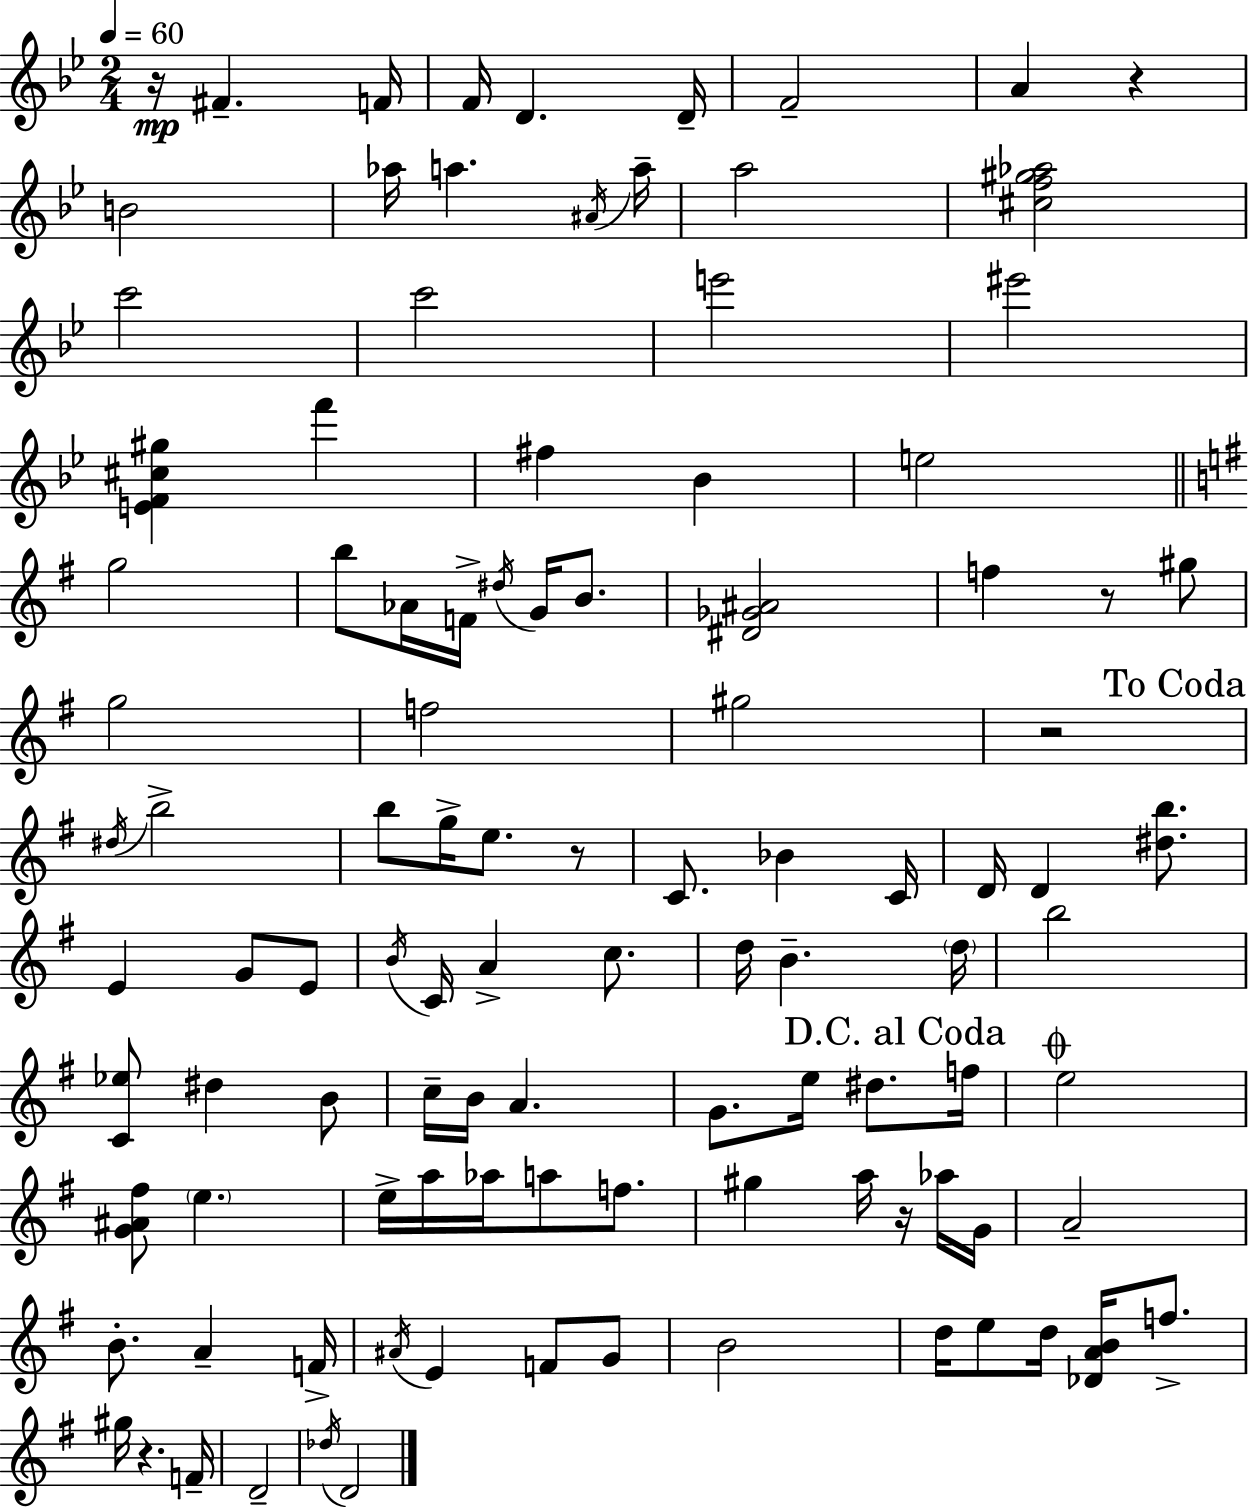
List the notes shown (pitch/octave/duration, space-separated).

R/s F#4/q. F4/s F4/s D4/q. D4/s F4/h A4/q R/q B4/h Ab5/s A5/q. {A#4/s} A5/s A5/h [C#5,F5,G#5,Ab5]/h C6/h C6/h E6/h E#6/h [E4,F4,C#5,G#5]/q F6/q F#5/q Bb4/q E5/h G5/h B5/e Ab4/s F4/s {D#5/s} G4/s B4/e. [D#4,Gb4,A#4]/h F5/q R/e G#5/e G5/h F5/h G#5/h R/h {D#5/s} B5/h B5/e G5/s E5/e. R/e C4/e. Bb4/q C4/s D4/s D4/q [D#5,B5]/e. E4/q G4/e E4/e {B4/s} C4/s A4/q C5/e. D5/s B4/q. D5/s B5/h [C4,Eb5]/e D#5/q B4/e C5/s B4/s A4/q. G4/e. E5/s D#5/e. F5/s E5/h [G4,A#4,F#5]/e E5/q. E5/s A5/s Ab5/s A5/e F5/e. G#5/q A5/s R/s Ab5/s G4/s A4/h B4/e. A4/q F4/s {A#4/s} E4/q F4/e G4/e B4/h D5/s E5/e D5/s [Db4,A4,B4]/s F5/e. G#5/s R/q. F4/s D4/h {Db5/s} D4/h